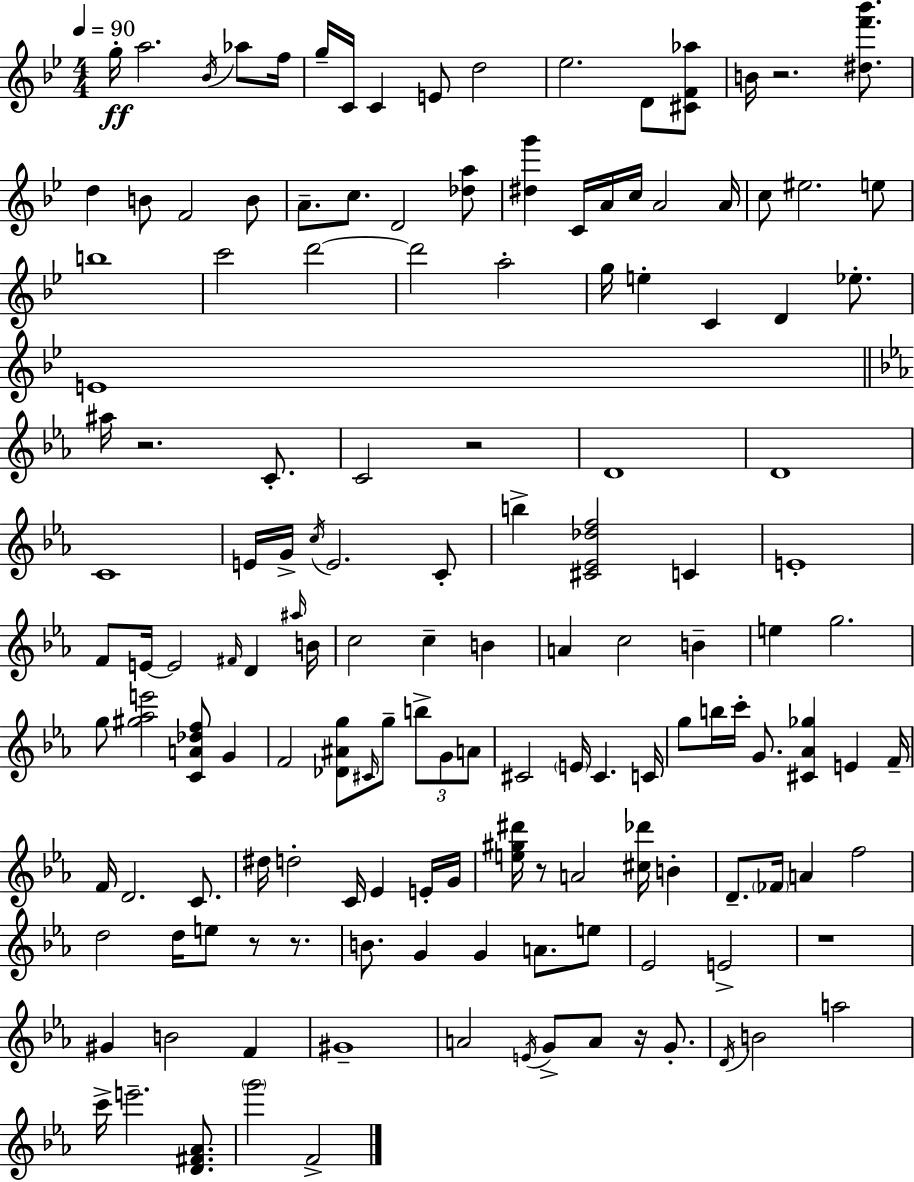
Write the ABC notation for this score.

X:1
T:
M:4/4
L:1/8
Q:1/4=90
K:Bb
!ff!.g/2 a6 {/B/2} _a f/2 | !tenuto!g/2 C/2 C2 =E d4 | e6 D [^CF_a] | =B/2 z6 [^df'_b']3/2 |
d2 =B F4 =B | !tenuto!A3/2 c3/2 D4 [_da] | [^dg']2 C/2 A/2 c/2 A4 A/2 | c ^e6 =e |
=b8 | c'4 d'4- | d'4 .a4 | g/2 .=e2 C2 D2 ._e3/2 |
=E8 ||
K:Eb
^a/2 z6 .C3/2 | C4 z4 | D8 | D8 |
C8 | =E/2 !accent!G/2 {/c/2} =E6 .C | !accent!=b2 [^CE_df]4 =C2 | .=E8 |
F =E/2- =E4 {^F/2} D2 {^a/2} =B/2 | c4 !tenuto!c2 =B2 | =A2 c4 !tenuto!=B2 | =e2 g6 |
g [^ga=e']4 [C=A_df] =G2 | F4 [_D^Ag] {^C/2} !tenuto!g (3!accent!=b G =A | ^C4 =E/2 ^C3 =C/2 | g =b/2 .c'/2 G3/2 [^CA_g]2 =E2 !tenuto!F/2 |
F/2 D6 C3/2 | ^d/2 .=d4 C/2 E2 .=E/2 G/2 | [=e^g^d']/2 z =A4 [^c_d']/2 .=B2 | !tenuto!D3/2 _F/2 =A2 =f4 |
d4 d/2 =e z z3/2 | =B3/2 G2 G2 =A3/2 =e | E4 !accent!=E4 | z8 |
^G2 =B4 F2 | !tenuto!^G8 | =A4 {/=E/2} !accent!G =A z/2 .G3/2 | {/D/2} =B4 =a4 |
!accent!c'/2 !tenuto!=e'6 [D^FA]3/2 | g'4 !accent!F4 |]